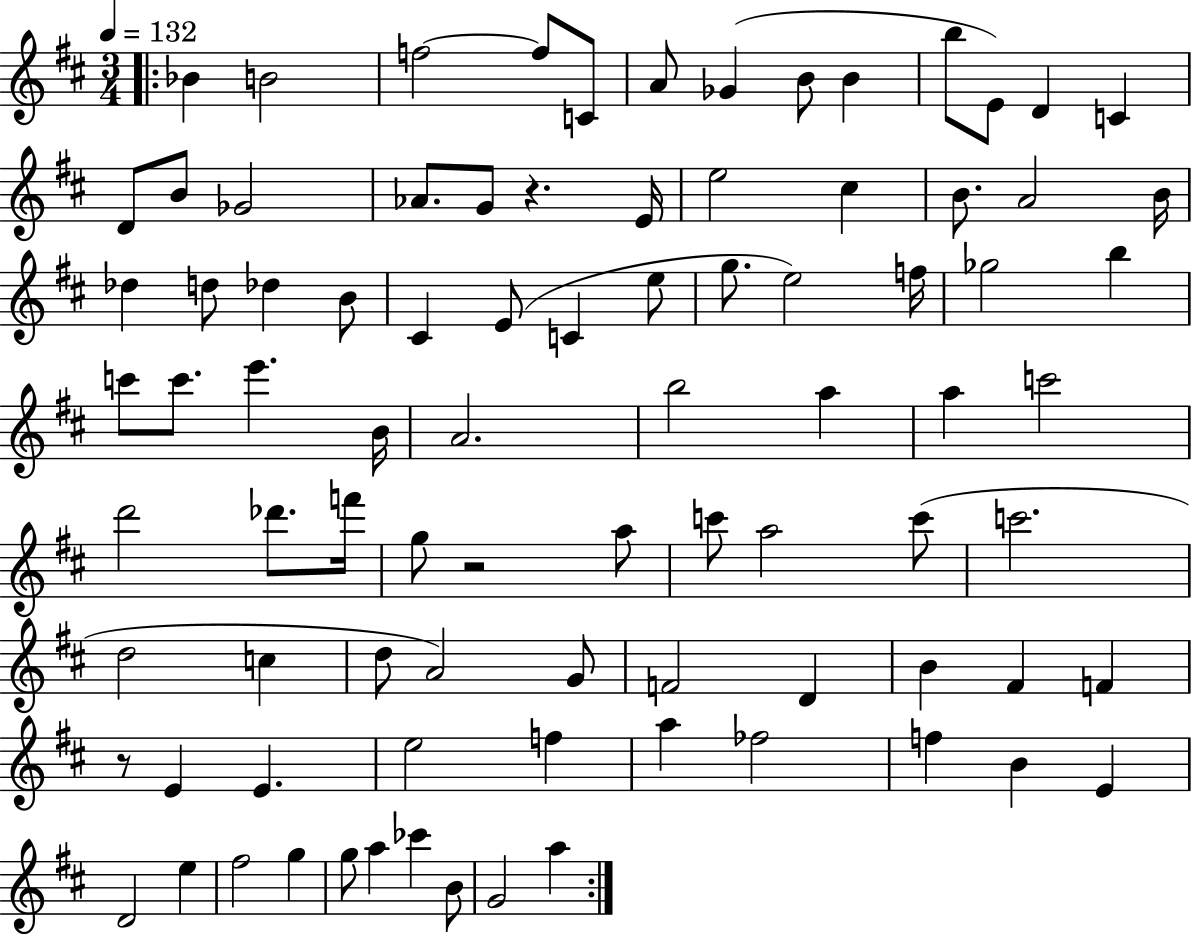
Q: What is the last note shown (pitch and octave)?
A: A5